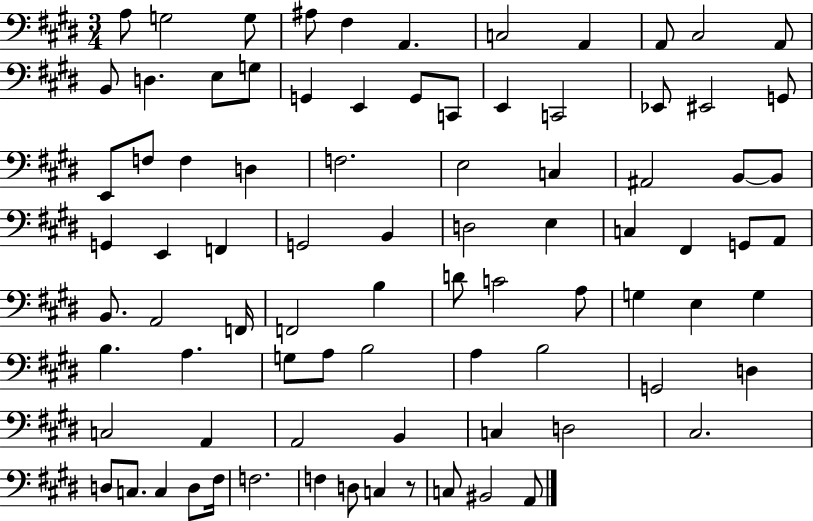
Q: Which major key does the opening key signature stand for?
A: E major